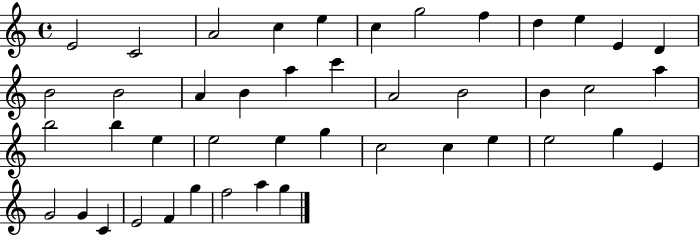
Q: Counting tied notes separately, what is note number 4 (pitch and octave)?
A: C5